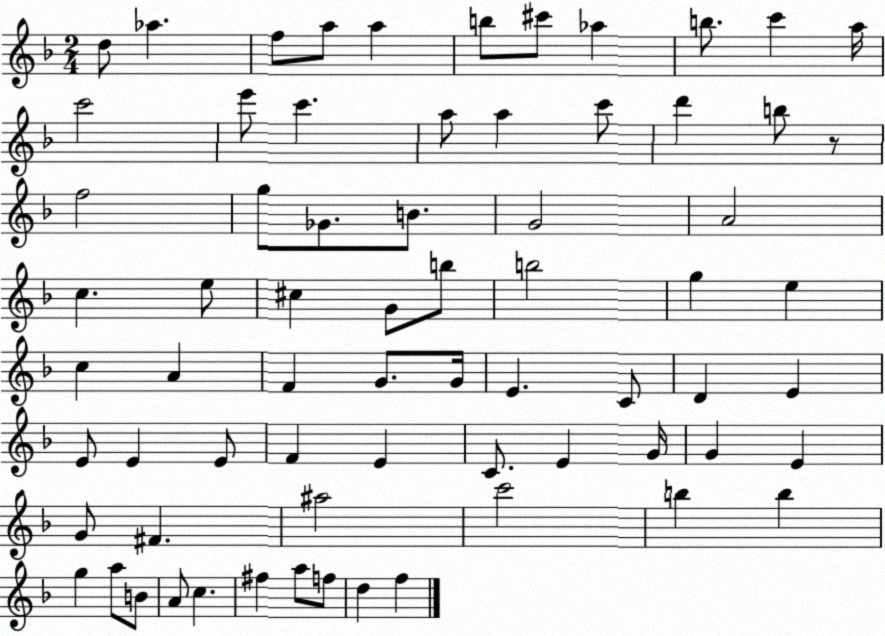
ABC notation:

X:1
T:
M:2/4
L:1/8
K:F
d _a3 | f a a2 | =b ^c' _a2 | =b3/2 c'2 a/2 |
c'4 | e' c'3 | a a2 c' | d'2 =b z |
f4 | g _G3/2 =B3/2 | G4 | A4 |
c3 e | ^c2 G =b | =b4 | g2 e2 |
c2 A2 | F2 G3/2 G/2 | E3 C | D2 E2 |
E E2 E | F2 E2 | C3/2 E2 G/2 | G2 E2 |
G ^F3 | ^a4 | c'4 | =b2 =b2 |
g2 a =B | A c3 | ^f2 a =f | d2 f2 |]